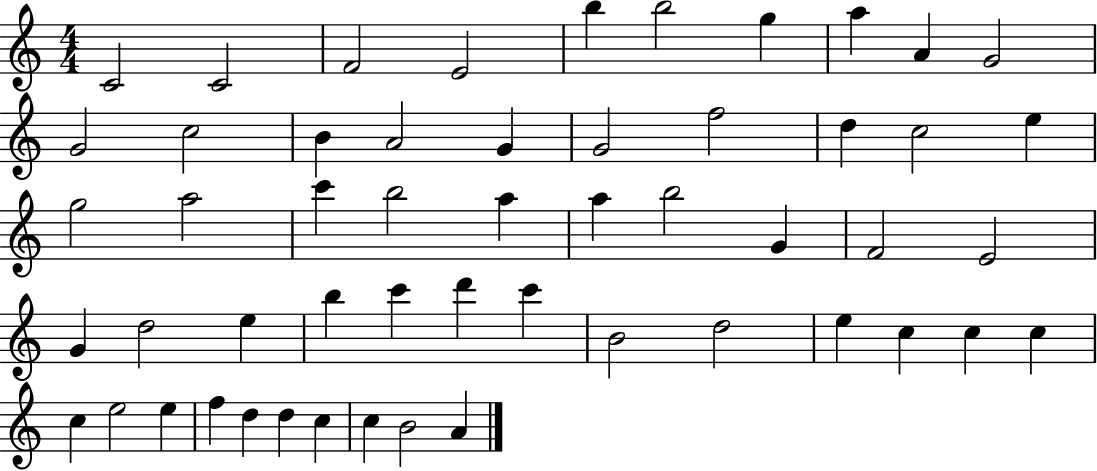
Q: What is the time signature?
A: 4/4